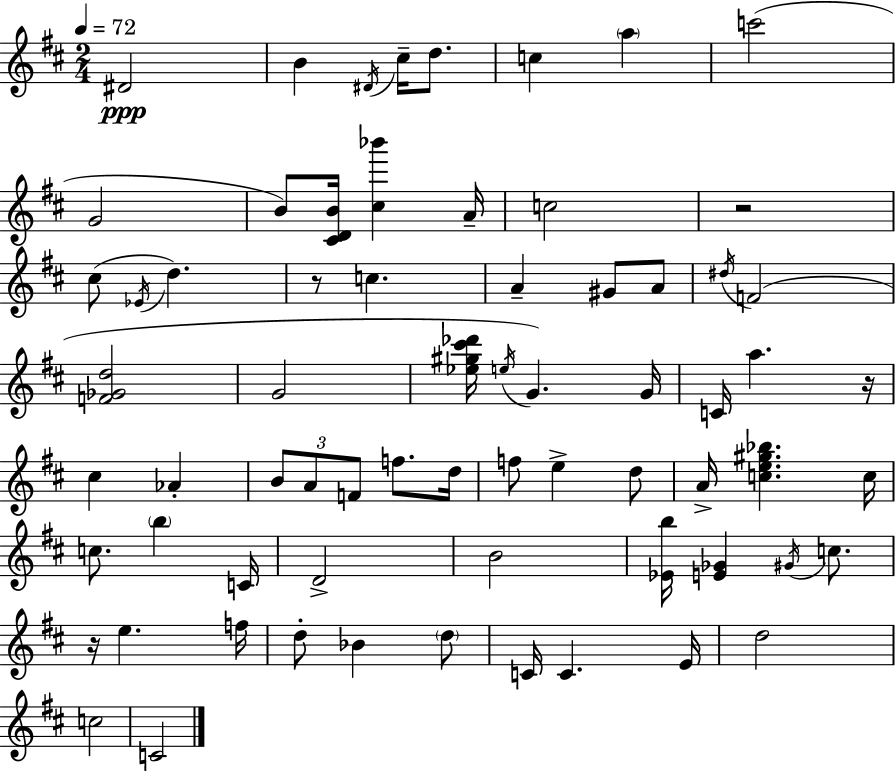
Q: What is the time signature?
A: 2/4